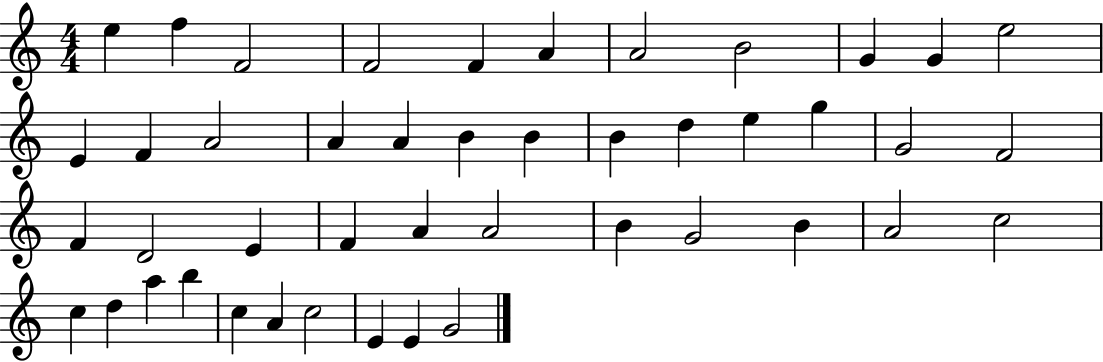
X:1
T:
M:4/4
L:1/8
K:C
e2 f2 F4 | F4 F2 A2 | A4 B4 | G2 G2 e4 |
E2 F2 A4 | A2 A2 B2 B2 | B2 d2 e2 g2 | G4 F4 |
F2 D4 E2 | F2 A2 A4 | B2 G4 B2 | A4 c4 |
c2 d2 a2 b2 | c2 A2 c4 | E2 E2 G4 |]